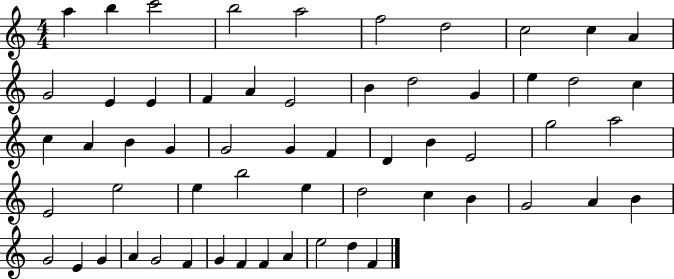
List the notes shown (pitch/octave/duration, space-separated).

A5/q B5/q C6/h B5/h A5/h F5/h D5/h C5/h C5/q A4/q G4/h E4/q E4/q F4/q A4/q E4/h B4/q D5/h G4/q E5/q D5/h C5/q C5/q A4/q B4/q G4/q G4/h G4/q F4/q D4/q B4/q E4/h G5/h A5/h E4/h E5/h E5/q B5/h E5/q D5/h C5/q B4/q G4/h A4/q B4/q G4/h E4/q G4/q A4/q G4/h F4/q G4/q F4/q F4/q A4/q E5/h D5/q F4/q